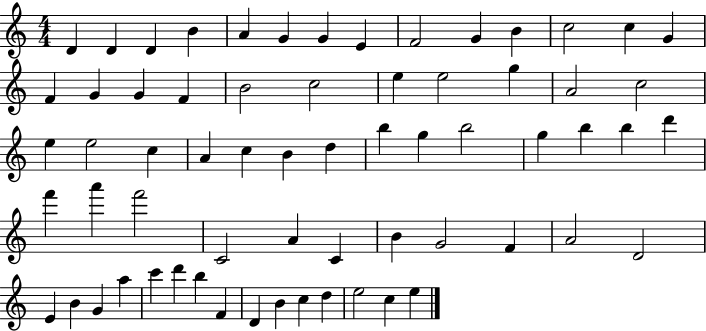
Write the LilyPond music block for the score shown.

{
  \clef treble
  \numericTimeSignature
  \time 4/4
  \key c \major
  d'4 d'4 d'4 b'4 | a'4 g'4 g'4 e'4 | f'2 g'4 b'4 | c''2 c''4 g'4 | \break f'4 g'4 g'4 f'4 | b'2 c''2 | e''4 e''2 g''4 | a'2 c''2 | \break e''4 e''2 c''4 | a'4 c''4 b'4 d''4 | b''4 g''4 b''2 | g''4 b''4 b''4 d'''4 | \break f'''4 a'''4 f'''2 | c'2 a'4 c'4 | b'4 g'2 f'4 | a'2 d'2 | \break e'4 b'4 g'4 a''4 | c'''4 d'''4 b''4 f'4 | d'4 b'4 c''4 d''4 | e''2 c''4 e''4 | \break \bar "|."
}